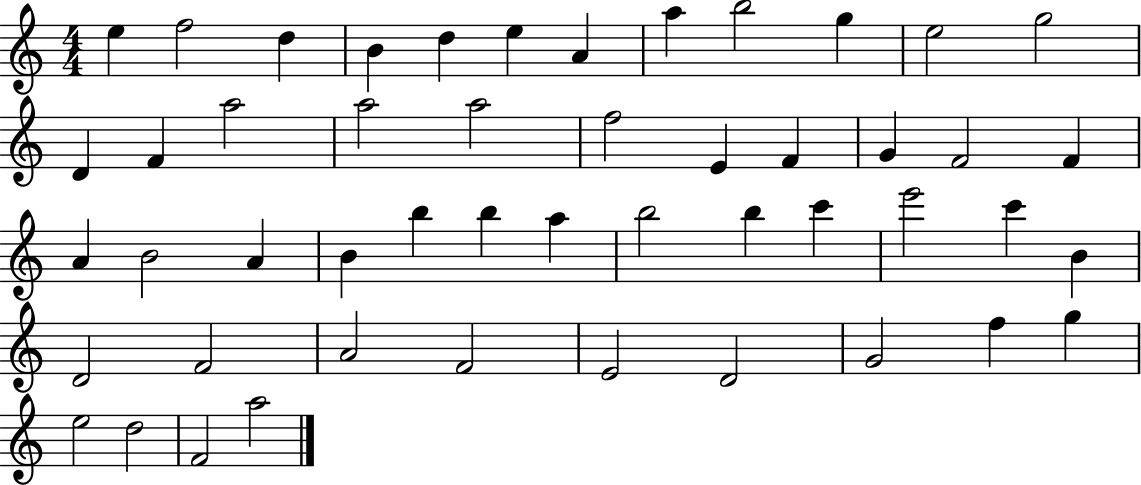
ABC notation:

X:1
T:
M:4/4
L:1/8
K:C
e2 f4 d2 | B2 d2 e2 A2 | a2 b4 g2 | e4 g4 |
D2 F2 a4 | a4 a4 | f4 E2 F2 | G2 F4 F2 |
A2 B4 A2 | B2 b2 b2 a2 | b4 b2 c'2 | e'4 c'2 B2 |
D4 F4 | A4 F4 | E4 D4 | G4 f2 g2 |
e4 d4 | F4 a4 |]